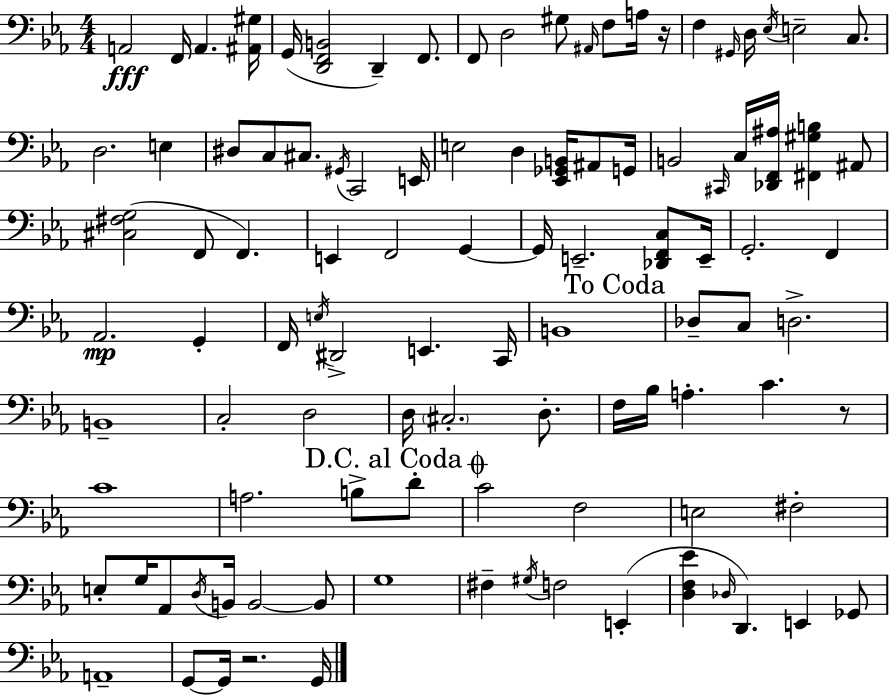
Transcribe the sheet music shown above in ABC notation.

X:1
T:
M:4/4
L:1/8
K:Cm clef=bass
!fff!=A,,4 F,,/2 =A,,3 [^A,,^G,]/2 | (G,,/2 [D,,F,,=B,,]4 !tenuto!D,,2) F,,3/2 | F,, D,4 ^G, {^A,,/2} F, =A,/2 z/2 | F,2 {^G,,/2} D,/2 {/E,/2} !tenuto!=E,4 C,3/2 |
D,6 =E,2 | ^D, C, ^C,3/2 {/^G,,/2} =C,,4 =E,,/2 | =E,4 D,2 [_E,,_G,,=B,,]/2 ^A,, =G,,/2 | =B,,4 {^C,,/2} =C,/2 [_D,,F,,^A,]/2 [^F,,^G,=B,]2 ^A,, |
([^C,^F,G,]4 =F,, =F,,3) | =E,,2 F,,4 G,,2- | G,,/2 !tenuto!=E,,6 [_D,,F,,C,] !tenuto!=E,,/2 | .G,,6 F,,2 |
!mp!A,,6 .G,,2 | F,,/2 {/=E,/2} !accent!^D,,4 =E,,3 C,,/2 | =B,,8 "^To Coda"| !tenuto!_D, C, !accent!=D,6 |
!tenuto!=B,,8 | .C,4 D,4 | D,/2 .^C,6 .D,3/2 | F,/2 B,/2 .=A,3 C3 z |
C8 | =A,6 !accent!=B, .D "^D.C. al Coda"| !coda!C4 F,4 | =E,4 .^F,4 |
.=E, G,/2 A,, {/D,/2} =B,,/2 =B,,4- =B,, | G,8 | !tenuto!^F,2 {/^G,/2} =F,4 (.=E,,2 | [D,F,E]2 {_D,/2} =D,,3) =E,,2 _G,, |
!tenuto!=A,,8 | G,,- G,,/2 z6 G,,/2 |]